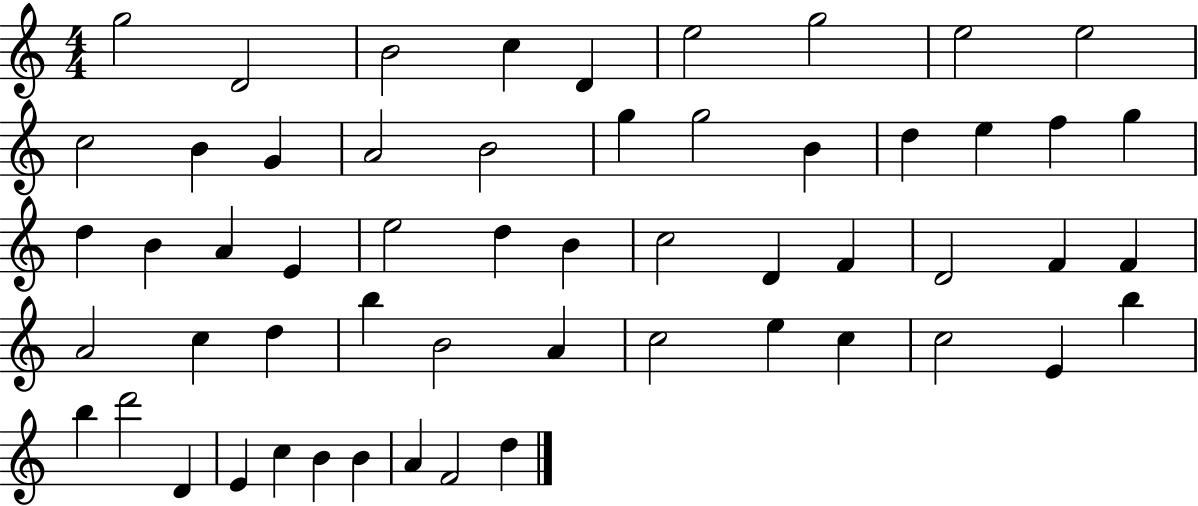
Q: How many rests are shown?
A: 0